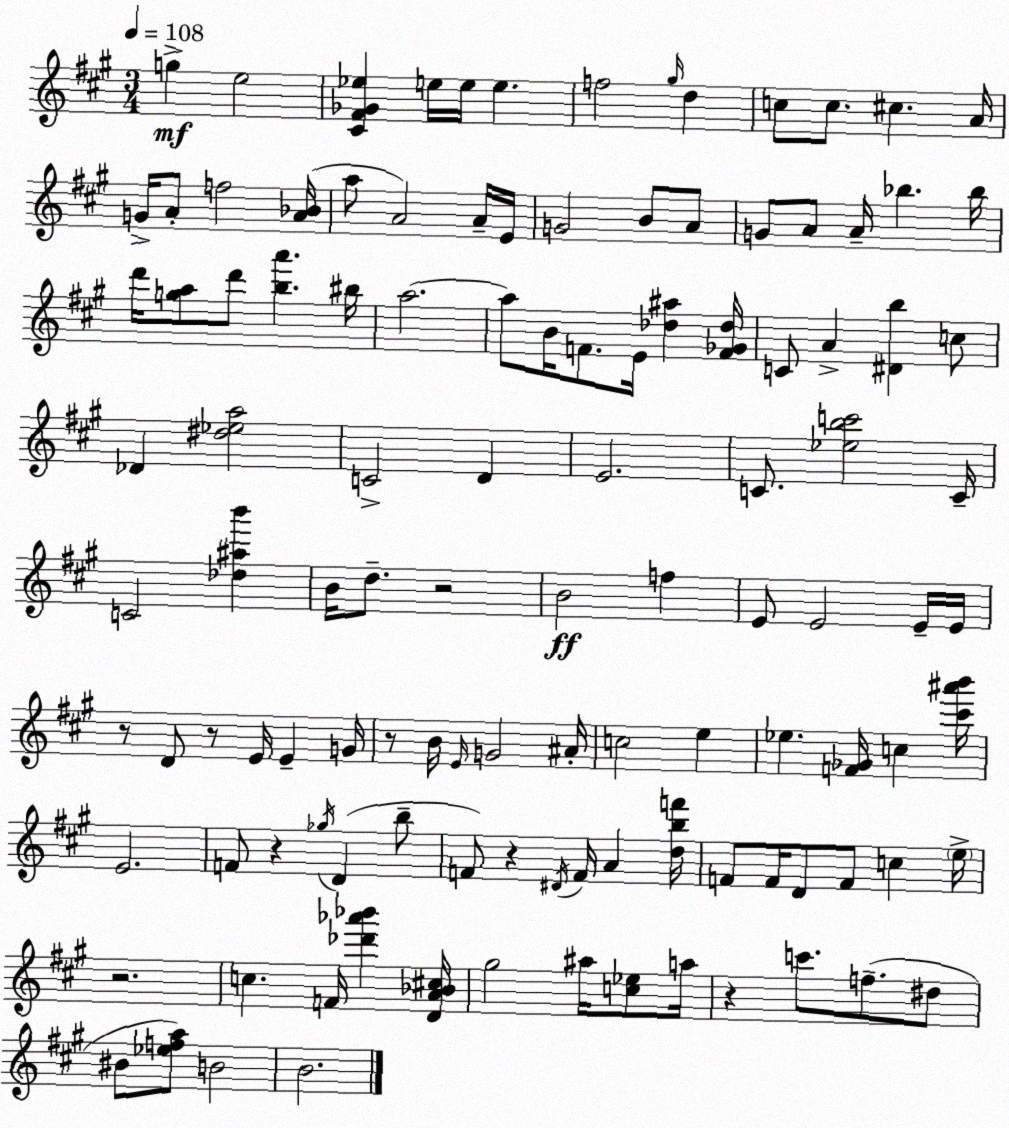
X:1
T:
M:3/4
L:1/8
Q:1/4=108
K:A
!mf!!accent!=g2 e4 | [CF_G_e]2 =e/2 =e/2 =e3 | =f4 {g/2} d2 | =c =c3/2 ^c3 A/2 |
!accent!=G/2 .A =f4 ([A_B]/2 | a A4) !tenuto!A/2 E/2 | =G4 B A | =G A !tenuto!A/2 _b3 _b/2 |
d'/2 [=ga] d' [ba']3 ^b/2 | a6- | a B/2 =F3/2 E/2 [_d^a]2 [=F_G_d]/2 | =C !accent!A2 [^Db]2 =c |
_D2 [^d_ea]4 | !accent!=C4 D2 | E6 | =C3/2 [_eb=c']4 !tenuto!=C/2 |
=C4 [_d^ab']2 | B/2 !tenuto!d3/2 z4 | !ff!B4 =f2 | E E4 !tenuto!E/2 E/2 |
z D z E/2 !tenuto!E2 =G/2 | z B/2 {E/2} =G4 .^A/2 | =c4 e2 | _e3 [=F_G]/2 =c2 [^c'^a'b']/2 |
E6 | =F z2 {/_g/2} (D2 !tenuto!b | =F) z2 {/^D/2} =F/2 A2 [=db=f']/2 | =F =F/2 D =F =c2 !accent!e/2 |
z6 | =c3 =F/2 [_d'_a'_b']2 [=D=A_B^c]/2 | g4 ^a/2 [=c_e] =a/2 | z2 =c'3/2 (!tenuto!=f3/2 ^d |
^B [_e=fa]) =B4 | B6 |]